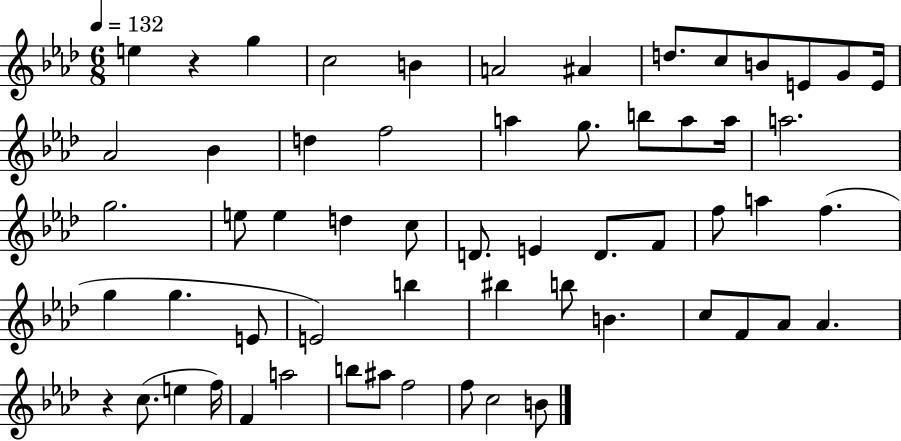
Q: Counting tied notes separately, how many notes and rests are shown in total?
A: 59